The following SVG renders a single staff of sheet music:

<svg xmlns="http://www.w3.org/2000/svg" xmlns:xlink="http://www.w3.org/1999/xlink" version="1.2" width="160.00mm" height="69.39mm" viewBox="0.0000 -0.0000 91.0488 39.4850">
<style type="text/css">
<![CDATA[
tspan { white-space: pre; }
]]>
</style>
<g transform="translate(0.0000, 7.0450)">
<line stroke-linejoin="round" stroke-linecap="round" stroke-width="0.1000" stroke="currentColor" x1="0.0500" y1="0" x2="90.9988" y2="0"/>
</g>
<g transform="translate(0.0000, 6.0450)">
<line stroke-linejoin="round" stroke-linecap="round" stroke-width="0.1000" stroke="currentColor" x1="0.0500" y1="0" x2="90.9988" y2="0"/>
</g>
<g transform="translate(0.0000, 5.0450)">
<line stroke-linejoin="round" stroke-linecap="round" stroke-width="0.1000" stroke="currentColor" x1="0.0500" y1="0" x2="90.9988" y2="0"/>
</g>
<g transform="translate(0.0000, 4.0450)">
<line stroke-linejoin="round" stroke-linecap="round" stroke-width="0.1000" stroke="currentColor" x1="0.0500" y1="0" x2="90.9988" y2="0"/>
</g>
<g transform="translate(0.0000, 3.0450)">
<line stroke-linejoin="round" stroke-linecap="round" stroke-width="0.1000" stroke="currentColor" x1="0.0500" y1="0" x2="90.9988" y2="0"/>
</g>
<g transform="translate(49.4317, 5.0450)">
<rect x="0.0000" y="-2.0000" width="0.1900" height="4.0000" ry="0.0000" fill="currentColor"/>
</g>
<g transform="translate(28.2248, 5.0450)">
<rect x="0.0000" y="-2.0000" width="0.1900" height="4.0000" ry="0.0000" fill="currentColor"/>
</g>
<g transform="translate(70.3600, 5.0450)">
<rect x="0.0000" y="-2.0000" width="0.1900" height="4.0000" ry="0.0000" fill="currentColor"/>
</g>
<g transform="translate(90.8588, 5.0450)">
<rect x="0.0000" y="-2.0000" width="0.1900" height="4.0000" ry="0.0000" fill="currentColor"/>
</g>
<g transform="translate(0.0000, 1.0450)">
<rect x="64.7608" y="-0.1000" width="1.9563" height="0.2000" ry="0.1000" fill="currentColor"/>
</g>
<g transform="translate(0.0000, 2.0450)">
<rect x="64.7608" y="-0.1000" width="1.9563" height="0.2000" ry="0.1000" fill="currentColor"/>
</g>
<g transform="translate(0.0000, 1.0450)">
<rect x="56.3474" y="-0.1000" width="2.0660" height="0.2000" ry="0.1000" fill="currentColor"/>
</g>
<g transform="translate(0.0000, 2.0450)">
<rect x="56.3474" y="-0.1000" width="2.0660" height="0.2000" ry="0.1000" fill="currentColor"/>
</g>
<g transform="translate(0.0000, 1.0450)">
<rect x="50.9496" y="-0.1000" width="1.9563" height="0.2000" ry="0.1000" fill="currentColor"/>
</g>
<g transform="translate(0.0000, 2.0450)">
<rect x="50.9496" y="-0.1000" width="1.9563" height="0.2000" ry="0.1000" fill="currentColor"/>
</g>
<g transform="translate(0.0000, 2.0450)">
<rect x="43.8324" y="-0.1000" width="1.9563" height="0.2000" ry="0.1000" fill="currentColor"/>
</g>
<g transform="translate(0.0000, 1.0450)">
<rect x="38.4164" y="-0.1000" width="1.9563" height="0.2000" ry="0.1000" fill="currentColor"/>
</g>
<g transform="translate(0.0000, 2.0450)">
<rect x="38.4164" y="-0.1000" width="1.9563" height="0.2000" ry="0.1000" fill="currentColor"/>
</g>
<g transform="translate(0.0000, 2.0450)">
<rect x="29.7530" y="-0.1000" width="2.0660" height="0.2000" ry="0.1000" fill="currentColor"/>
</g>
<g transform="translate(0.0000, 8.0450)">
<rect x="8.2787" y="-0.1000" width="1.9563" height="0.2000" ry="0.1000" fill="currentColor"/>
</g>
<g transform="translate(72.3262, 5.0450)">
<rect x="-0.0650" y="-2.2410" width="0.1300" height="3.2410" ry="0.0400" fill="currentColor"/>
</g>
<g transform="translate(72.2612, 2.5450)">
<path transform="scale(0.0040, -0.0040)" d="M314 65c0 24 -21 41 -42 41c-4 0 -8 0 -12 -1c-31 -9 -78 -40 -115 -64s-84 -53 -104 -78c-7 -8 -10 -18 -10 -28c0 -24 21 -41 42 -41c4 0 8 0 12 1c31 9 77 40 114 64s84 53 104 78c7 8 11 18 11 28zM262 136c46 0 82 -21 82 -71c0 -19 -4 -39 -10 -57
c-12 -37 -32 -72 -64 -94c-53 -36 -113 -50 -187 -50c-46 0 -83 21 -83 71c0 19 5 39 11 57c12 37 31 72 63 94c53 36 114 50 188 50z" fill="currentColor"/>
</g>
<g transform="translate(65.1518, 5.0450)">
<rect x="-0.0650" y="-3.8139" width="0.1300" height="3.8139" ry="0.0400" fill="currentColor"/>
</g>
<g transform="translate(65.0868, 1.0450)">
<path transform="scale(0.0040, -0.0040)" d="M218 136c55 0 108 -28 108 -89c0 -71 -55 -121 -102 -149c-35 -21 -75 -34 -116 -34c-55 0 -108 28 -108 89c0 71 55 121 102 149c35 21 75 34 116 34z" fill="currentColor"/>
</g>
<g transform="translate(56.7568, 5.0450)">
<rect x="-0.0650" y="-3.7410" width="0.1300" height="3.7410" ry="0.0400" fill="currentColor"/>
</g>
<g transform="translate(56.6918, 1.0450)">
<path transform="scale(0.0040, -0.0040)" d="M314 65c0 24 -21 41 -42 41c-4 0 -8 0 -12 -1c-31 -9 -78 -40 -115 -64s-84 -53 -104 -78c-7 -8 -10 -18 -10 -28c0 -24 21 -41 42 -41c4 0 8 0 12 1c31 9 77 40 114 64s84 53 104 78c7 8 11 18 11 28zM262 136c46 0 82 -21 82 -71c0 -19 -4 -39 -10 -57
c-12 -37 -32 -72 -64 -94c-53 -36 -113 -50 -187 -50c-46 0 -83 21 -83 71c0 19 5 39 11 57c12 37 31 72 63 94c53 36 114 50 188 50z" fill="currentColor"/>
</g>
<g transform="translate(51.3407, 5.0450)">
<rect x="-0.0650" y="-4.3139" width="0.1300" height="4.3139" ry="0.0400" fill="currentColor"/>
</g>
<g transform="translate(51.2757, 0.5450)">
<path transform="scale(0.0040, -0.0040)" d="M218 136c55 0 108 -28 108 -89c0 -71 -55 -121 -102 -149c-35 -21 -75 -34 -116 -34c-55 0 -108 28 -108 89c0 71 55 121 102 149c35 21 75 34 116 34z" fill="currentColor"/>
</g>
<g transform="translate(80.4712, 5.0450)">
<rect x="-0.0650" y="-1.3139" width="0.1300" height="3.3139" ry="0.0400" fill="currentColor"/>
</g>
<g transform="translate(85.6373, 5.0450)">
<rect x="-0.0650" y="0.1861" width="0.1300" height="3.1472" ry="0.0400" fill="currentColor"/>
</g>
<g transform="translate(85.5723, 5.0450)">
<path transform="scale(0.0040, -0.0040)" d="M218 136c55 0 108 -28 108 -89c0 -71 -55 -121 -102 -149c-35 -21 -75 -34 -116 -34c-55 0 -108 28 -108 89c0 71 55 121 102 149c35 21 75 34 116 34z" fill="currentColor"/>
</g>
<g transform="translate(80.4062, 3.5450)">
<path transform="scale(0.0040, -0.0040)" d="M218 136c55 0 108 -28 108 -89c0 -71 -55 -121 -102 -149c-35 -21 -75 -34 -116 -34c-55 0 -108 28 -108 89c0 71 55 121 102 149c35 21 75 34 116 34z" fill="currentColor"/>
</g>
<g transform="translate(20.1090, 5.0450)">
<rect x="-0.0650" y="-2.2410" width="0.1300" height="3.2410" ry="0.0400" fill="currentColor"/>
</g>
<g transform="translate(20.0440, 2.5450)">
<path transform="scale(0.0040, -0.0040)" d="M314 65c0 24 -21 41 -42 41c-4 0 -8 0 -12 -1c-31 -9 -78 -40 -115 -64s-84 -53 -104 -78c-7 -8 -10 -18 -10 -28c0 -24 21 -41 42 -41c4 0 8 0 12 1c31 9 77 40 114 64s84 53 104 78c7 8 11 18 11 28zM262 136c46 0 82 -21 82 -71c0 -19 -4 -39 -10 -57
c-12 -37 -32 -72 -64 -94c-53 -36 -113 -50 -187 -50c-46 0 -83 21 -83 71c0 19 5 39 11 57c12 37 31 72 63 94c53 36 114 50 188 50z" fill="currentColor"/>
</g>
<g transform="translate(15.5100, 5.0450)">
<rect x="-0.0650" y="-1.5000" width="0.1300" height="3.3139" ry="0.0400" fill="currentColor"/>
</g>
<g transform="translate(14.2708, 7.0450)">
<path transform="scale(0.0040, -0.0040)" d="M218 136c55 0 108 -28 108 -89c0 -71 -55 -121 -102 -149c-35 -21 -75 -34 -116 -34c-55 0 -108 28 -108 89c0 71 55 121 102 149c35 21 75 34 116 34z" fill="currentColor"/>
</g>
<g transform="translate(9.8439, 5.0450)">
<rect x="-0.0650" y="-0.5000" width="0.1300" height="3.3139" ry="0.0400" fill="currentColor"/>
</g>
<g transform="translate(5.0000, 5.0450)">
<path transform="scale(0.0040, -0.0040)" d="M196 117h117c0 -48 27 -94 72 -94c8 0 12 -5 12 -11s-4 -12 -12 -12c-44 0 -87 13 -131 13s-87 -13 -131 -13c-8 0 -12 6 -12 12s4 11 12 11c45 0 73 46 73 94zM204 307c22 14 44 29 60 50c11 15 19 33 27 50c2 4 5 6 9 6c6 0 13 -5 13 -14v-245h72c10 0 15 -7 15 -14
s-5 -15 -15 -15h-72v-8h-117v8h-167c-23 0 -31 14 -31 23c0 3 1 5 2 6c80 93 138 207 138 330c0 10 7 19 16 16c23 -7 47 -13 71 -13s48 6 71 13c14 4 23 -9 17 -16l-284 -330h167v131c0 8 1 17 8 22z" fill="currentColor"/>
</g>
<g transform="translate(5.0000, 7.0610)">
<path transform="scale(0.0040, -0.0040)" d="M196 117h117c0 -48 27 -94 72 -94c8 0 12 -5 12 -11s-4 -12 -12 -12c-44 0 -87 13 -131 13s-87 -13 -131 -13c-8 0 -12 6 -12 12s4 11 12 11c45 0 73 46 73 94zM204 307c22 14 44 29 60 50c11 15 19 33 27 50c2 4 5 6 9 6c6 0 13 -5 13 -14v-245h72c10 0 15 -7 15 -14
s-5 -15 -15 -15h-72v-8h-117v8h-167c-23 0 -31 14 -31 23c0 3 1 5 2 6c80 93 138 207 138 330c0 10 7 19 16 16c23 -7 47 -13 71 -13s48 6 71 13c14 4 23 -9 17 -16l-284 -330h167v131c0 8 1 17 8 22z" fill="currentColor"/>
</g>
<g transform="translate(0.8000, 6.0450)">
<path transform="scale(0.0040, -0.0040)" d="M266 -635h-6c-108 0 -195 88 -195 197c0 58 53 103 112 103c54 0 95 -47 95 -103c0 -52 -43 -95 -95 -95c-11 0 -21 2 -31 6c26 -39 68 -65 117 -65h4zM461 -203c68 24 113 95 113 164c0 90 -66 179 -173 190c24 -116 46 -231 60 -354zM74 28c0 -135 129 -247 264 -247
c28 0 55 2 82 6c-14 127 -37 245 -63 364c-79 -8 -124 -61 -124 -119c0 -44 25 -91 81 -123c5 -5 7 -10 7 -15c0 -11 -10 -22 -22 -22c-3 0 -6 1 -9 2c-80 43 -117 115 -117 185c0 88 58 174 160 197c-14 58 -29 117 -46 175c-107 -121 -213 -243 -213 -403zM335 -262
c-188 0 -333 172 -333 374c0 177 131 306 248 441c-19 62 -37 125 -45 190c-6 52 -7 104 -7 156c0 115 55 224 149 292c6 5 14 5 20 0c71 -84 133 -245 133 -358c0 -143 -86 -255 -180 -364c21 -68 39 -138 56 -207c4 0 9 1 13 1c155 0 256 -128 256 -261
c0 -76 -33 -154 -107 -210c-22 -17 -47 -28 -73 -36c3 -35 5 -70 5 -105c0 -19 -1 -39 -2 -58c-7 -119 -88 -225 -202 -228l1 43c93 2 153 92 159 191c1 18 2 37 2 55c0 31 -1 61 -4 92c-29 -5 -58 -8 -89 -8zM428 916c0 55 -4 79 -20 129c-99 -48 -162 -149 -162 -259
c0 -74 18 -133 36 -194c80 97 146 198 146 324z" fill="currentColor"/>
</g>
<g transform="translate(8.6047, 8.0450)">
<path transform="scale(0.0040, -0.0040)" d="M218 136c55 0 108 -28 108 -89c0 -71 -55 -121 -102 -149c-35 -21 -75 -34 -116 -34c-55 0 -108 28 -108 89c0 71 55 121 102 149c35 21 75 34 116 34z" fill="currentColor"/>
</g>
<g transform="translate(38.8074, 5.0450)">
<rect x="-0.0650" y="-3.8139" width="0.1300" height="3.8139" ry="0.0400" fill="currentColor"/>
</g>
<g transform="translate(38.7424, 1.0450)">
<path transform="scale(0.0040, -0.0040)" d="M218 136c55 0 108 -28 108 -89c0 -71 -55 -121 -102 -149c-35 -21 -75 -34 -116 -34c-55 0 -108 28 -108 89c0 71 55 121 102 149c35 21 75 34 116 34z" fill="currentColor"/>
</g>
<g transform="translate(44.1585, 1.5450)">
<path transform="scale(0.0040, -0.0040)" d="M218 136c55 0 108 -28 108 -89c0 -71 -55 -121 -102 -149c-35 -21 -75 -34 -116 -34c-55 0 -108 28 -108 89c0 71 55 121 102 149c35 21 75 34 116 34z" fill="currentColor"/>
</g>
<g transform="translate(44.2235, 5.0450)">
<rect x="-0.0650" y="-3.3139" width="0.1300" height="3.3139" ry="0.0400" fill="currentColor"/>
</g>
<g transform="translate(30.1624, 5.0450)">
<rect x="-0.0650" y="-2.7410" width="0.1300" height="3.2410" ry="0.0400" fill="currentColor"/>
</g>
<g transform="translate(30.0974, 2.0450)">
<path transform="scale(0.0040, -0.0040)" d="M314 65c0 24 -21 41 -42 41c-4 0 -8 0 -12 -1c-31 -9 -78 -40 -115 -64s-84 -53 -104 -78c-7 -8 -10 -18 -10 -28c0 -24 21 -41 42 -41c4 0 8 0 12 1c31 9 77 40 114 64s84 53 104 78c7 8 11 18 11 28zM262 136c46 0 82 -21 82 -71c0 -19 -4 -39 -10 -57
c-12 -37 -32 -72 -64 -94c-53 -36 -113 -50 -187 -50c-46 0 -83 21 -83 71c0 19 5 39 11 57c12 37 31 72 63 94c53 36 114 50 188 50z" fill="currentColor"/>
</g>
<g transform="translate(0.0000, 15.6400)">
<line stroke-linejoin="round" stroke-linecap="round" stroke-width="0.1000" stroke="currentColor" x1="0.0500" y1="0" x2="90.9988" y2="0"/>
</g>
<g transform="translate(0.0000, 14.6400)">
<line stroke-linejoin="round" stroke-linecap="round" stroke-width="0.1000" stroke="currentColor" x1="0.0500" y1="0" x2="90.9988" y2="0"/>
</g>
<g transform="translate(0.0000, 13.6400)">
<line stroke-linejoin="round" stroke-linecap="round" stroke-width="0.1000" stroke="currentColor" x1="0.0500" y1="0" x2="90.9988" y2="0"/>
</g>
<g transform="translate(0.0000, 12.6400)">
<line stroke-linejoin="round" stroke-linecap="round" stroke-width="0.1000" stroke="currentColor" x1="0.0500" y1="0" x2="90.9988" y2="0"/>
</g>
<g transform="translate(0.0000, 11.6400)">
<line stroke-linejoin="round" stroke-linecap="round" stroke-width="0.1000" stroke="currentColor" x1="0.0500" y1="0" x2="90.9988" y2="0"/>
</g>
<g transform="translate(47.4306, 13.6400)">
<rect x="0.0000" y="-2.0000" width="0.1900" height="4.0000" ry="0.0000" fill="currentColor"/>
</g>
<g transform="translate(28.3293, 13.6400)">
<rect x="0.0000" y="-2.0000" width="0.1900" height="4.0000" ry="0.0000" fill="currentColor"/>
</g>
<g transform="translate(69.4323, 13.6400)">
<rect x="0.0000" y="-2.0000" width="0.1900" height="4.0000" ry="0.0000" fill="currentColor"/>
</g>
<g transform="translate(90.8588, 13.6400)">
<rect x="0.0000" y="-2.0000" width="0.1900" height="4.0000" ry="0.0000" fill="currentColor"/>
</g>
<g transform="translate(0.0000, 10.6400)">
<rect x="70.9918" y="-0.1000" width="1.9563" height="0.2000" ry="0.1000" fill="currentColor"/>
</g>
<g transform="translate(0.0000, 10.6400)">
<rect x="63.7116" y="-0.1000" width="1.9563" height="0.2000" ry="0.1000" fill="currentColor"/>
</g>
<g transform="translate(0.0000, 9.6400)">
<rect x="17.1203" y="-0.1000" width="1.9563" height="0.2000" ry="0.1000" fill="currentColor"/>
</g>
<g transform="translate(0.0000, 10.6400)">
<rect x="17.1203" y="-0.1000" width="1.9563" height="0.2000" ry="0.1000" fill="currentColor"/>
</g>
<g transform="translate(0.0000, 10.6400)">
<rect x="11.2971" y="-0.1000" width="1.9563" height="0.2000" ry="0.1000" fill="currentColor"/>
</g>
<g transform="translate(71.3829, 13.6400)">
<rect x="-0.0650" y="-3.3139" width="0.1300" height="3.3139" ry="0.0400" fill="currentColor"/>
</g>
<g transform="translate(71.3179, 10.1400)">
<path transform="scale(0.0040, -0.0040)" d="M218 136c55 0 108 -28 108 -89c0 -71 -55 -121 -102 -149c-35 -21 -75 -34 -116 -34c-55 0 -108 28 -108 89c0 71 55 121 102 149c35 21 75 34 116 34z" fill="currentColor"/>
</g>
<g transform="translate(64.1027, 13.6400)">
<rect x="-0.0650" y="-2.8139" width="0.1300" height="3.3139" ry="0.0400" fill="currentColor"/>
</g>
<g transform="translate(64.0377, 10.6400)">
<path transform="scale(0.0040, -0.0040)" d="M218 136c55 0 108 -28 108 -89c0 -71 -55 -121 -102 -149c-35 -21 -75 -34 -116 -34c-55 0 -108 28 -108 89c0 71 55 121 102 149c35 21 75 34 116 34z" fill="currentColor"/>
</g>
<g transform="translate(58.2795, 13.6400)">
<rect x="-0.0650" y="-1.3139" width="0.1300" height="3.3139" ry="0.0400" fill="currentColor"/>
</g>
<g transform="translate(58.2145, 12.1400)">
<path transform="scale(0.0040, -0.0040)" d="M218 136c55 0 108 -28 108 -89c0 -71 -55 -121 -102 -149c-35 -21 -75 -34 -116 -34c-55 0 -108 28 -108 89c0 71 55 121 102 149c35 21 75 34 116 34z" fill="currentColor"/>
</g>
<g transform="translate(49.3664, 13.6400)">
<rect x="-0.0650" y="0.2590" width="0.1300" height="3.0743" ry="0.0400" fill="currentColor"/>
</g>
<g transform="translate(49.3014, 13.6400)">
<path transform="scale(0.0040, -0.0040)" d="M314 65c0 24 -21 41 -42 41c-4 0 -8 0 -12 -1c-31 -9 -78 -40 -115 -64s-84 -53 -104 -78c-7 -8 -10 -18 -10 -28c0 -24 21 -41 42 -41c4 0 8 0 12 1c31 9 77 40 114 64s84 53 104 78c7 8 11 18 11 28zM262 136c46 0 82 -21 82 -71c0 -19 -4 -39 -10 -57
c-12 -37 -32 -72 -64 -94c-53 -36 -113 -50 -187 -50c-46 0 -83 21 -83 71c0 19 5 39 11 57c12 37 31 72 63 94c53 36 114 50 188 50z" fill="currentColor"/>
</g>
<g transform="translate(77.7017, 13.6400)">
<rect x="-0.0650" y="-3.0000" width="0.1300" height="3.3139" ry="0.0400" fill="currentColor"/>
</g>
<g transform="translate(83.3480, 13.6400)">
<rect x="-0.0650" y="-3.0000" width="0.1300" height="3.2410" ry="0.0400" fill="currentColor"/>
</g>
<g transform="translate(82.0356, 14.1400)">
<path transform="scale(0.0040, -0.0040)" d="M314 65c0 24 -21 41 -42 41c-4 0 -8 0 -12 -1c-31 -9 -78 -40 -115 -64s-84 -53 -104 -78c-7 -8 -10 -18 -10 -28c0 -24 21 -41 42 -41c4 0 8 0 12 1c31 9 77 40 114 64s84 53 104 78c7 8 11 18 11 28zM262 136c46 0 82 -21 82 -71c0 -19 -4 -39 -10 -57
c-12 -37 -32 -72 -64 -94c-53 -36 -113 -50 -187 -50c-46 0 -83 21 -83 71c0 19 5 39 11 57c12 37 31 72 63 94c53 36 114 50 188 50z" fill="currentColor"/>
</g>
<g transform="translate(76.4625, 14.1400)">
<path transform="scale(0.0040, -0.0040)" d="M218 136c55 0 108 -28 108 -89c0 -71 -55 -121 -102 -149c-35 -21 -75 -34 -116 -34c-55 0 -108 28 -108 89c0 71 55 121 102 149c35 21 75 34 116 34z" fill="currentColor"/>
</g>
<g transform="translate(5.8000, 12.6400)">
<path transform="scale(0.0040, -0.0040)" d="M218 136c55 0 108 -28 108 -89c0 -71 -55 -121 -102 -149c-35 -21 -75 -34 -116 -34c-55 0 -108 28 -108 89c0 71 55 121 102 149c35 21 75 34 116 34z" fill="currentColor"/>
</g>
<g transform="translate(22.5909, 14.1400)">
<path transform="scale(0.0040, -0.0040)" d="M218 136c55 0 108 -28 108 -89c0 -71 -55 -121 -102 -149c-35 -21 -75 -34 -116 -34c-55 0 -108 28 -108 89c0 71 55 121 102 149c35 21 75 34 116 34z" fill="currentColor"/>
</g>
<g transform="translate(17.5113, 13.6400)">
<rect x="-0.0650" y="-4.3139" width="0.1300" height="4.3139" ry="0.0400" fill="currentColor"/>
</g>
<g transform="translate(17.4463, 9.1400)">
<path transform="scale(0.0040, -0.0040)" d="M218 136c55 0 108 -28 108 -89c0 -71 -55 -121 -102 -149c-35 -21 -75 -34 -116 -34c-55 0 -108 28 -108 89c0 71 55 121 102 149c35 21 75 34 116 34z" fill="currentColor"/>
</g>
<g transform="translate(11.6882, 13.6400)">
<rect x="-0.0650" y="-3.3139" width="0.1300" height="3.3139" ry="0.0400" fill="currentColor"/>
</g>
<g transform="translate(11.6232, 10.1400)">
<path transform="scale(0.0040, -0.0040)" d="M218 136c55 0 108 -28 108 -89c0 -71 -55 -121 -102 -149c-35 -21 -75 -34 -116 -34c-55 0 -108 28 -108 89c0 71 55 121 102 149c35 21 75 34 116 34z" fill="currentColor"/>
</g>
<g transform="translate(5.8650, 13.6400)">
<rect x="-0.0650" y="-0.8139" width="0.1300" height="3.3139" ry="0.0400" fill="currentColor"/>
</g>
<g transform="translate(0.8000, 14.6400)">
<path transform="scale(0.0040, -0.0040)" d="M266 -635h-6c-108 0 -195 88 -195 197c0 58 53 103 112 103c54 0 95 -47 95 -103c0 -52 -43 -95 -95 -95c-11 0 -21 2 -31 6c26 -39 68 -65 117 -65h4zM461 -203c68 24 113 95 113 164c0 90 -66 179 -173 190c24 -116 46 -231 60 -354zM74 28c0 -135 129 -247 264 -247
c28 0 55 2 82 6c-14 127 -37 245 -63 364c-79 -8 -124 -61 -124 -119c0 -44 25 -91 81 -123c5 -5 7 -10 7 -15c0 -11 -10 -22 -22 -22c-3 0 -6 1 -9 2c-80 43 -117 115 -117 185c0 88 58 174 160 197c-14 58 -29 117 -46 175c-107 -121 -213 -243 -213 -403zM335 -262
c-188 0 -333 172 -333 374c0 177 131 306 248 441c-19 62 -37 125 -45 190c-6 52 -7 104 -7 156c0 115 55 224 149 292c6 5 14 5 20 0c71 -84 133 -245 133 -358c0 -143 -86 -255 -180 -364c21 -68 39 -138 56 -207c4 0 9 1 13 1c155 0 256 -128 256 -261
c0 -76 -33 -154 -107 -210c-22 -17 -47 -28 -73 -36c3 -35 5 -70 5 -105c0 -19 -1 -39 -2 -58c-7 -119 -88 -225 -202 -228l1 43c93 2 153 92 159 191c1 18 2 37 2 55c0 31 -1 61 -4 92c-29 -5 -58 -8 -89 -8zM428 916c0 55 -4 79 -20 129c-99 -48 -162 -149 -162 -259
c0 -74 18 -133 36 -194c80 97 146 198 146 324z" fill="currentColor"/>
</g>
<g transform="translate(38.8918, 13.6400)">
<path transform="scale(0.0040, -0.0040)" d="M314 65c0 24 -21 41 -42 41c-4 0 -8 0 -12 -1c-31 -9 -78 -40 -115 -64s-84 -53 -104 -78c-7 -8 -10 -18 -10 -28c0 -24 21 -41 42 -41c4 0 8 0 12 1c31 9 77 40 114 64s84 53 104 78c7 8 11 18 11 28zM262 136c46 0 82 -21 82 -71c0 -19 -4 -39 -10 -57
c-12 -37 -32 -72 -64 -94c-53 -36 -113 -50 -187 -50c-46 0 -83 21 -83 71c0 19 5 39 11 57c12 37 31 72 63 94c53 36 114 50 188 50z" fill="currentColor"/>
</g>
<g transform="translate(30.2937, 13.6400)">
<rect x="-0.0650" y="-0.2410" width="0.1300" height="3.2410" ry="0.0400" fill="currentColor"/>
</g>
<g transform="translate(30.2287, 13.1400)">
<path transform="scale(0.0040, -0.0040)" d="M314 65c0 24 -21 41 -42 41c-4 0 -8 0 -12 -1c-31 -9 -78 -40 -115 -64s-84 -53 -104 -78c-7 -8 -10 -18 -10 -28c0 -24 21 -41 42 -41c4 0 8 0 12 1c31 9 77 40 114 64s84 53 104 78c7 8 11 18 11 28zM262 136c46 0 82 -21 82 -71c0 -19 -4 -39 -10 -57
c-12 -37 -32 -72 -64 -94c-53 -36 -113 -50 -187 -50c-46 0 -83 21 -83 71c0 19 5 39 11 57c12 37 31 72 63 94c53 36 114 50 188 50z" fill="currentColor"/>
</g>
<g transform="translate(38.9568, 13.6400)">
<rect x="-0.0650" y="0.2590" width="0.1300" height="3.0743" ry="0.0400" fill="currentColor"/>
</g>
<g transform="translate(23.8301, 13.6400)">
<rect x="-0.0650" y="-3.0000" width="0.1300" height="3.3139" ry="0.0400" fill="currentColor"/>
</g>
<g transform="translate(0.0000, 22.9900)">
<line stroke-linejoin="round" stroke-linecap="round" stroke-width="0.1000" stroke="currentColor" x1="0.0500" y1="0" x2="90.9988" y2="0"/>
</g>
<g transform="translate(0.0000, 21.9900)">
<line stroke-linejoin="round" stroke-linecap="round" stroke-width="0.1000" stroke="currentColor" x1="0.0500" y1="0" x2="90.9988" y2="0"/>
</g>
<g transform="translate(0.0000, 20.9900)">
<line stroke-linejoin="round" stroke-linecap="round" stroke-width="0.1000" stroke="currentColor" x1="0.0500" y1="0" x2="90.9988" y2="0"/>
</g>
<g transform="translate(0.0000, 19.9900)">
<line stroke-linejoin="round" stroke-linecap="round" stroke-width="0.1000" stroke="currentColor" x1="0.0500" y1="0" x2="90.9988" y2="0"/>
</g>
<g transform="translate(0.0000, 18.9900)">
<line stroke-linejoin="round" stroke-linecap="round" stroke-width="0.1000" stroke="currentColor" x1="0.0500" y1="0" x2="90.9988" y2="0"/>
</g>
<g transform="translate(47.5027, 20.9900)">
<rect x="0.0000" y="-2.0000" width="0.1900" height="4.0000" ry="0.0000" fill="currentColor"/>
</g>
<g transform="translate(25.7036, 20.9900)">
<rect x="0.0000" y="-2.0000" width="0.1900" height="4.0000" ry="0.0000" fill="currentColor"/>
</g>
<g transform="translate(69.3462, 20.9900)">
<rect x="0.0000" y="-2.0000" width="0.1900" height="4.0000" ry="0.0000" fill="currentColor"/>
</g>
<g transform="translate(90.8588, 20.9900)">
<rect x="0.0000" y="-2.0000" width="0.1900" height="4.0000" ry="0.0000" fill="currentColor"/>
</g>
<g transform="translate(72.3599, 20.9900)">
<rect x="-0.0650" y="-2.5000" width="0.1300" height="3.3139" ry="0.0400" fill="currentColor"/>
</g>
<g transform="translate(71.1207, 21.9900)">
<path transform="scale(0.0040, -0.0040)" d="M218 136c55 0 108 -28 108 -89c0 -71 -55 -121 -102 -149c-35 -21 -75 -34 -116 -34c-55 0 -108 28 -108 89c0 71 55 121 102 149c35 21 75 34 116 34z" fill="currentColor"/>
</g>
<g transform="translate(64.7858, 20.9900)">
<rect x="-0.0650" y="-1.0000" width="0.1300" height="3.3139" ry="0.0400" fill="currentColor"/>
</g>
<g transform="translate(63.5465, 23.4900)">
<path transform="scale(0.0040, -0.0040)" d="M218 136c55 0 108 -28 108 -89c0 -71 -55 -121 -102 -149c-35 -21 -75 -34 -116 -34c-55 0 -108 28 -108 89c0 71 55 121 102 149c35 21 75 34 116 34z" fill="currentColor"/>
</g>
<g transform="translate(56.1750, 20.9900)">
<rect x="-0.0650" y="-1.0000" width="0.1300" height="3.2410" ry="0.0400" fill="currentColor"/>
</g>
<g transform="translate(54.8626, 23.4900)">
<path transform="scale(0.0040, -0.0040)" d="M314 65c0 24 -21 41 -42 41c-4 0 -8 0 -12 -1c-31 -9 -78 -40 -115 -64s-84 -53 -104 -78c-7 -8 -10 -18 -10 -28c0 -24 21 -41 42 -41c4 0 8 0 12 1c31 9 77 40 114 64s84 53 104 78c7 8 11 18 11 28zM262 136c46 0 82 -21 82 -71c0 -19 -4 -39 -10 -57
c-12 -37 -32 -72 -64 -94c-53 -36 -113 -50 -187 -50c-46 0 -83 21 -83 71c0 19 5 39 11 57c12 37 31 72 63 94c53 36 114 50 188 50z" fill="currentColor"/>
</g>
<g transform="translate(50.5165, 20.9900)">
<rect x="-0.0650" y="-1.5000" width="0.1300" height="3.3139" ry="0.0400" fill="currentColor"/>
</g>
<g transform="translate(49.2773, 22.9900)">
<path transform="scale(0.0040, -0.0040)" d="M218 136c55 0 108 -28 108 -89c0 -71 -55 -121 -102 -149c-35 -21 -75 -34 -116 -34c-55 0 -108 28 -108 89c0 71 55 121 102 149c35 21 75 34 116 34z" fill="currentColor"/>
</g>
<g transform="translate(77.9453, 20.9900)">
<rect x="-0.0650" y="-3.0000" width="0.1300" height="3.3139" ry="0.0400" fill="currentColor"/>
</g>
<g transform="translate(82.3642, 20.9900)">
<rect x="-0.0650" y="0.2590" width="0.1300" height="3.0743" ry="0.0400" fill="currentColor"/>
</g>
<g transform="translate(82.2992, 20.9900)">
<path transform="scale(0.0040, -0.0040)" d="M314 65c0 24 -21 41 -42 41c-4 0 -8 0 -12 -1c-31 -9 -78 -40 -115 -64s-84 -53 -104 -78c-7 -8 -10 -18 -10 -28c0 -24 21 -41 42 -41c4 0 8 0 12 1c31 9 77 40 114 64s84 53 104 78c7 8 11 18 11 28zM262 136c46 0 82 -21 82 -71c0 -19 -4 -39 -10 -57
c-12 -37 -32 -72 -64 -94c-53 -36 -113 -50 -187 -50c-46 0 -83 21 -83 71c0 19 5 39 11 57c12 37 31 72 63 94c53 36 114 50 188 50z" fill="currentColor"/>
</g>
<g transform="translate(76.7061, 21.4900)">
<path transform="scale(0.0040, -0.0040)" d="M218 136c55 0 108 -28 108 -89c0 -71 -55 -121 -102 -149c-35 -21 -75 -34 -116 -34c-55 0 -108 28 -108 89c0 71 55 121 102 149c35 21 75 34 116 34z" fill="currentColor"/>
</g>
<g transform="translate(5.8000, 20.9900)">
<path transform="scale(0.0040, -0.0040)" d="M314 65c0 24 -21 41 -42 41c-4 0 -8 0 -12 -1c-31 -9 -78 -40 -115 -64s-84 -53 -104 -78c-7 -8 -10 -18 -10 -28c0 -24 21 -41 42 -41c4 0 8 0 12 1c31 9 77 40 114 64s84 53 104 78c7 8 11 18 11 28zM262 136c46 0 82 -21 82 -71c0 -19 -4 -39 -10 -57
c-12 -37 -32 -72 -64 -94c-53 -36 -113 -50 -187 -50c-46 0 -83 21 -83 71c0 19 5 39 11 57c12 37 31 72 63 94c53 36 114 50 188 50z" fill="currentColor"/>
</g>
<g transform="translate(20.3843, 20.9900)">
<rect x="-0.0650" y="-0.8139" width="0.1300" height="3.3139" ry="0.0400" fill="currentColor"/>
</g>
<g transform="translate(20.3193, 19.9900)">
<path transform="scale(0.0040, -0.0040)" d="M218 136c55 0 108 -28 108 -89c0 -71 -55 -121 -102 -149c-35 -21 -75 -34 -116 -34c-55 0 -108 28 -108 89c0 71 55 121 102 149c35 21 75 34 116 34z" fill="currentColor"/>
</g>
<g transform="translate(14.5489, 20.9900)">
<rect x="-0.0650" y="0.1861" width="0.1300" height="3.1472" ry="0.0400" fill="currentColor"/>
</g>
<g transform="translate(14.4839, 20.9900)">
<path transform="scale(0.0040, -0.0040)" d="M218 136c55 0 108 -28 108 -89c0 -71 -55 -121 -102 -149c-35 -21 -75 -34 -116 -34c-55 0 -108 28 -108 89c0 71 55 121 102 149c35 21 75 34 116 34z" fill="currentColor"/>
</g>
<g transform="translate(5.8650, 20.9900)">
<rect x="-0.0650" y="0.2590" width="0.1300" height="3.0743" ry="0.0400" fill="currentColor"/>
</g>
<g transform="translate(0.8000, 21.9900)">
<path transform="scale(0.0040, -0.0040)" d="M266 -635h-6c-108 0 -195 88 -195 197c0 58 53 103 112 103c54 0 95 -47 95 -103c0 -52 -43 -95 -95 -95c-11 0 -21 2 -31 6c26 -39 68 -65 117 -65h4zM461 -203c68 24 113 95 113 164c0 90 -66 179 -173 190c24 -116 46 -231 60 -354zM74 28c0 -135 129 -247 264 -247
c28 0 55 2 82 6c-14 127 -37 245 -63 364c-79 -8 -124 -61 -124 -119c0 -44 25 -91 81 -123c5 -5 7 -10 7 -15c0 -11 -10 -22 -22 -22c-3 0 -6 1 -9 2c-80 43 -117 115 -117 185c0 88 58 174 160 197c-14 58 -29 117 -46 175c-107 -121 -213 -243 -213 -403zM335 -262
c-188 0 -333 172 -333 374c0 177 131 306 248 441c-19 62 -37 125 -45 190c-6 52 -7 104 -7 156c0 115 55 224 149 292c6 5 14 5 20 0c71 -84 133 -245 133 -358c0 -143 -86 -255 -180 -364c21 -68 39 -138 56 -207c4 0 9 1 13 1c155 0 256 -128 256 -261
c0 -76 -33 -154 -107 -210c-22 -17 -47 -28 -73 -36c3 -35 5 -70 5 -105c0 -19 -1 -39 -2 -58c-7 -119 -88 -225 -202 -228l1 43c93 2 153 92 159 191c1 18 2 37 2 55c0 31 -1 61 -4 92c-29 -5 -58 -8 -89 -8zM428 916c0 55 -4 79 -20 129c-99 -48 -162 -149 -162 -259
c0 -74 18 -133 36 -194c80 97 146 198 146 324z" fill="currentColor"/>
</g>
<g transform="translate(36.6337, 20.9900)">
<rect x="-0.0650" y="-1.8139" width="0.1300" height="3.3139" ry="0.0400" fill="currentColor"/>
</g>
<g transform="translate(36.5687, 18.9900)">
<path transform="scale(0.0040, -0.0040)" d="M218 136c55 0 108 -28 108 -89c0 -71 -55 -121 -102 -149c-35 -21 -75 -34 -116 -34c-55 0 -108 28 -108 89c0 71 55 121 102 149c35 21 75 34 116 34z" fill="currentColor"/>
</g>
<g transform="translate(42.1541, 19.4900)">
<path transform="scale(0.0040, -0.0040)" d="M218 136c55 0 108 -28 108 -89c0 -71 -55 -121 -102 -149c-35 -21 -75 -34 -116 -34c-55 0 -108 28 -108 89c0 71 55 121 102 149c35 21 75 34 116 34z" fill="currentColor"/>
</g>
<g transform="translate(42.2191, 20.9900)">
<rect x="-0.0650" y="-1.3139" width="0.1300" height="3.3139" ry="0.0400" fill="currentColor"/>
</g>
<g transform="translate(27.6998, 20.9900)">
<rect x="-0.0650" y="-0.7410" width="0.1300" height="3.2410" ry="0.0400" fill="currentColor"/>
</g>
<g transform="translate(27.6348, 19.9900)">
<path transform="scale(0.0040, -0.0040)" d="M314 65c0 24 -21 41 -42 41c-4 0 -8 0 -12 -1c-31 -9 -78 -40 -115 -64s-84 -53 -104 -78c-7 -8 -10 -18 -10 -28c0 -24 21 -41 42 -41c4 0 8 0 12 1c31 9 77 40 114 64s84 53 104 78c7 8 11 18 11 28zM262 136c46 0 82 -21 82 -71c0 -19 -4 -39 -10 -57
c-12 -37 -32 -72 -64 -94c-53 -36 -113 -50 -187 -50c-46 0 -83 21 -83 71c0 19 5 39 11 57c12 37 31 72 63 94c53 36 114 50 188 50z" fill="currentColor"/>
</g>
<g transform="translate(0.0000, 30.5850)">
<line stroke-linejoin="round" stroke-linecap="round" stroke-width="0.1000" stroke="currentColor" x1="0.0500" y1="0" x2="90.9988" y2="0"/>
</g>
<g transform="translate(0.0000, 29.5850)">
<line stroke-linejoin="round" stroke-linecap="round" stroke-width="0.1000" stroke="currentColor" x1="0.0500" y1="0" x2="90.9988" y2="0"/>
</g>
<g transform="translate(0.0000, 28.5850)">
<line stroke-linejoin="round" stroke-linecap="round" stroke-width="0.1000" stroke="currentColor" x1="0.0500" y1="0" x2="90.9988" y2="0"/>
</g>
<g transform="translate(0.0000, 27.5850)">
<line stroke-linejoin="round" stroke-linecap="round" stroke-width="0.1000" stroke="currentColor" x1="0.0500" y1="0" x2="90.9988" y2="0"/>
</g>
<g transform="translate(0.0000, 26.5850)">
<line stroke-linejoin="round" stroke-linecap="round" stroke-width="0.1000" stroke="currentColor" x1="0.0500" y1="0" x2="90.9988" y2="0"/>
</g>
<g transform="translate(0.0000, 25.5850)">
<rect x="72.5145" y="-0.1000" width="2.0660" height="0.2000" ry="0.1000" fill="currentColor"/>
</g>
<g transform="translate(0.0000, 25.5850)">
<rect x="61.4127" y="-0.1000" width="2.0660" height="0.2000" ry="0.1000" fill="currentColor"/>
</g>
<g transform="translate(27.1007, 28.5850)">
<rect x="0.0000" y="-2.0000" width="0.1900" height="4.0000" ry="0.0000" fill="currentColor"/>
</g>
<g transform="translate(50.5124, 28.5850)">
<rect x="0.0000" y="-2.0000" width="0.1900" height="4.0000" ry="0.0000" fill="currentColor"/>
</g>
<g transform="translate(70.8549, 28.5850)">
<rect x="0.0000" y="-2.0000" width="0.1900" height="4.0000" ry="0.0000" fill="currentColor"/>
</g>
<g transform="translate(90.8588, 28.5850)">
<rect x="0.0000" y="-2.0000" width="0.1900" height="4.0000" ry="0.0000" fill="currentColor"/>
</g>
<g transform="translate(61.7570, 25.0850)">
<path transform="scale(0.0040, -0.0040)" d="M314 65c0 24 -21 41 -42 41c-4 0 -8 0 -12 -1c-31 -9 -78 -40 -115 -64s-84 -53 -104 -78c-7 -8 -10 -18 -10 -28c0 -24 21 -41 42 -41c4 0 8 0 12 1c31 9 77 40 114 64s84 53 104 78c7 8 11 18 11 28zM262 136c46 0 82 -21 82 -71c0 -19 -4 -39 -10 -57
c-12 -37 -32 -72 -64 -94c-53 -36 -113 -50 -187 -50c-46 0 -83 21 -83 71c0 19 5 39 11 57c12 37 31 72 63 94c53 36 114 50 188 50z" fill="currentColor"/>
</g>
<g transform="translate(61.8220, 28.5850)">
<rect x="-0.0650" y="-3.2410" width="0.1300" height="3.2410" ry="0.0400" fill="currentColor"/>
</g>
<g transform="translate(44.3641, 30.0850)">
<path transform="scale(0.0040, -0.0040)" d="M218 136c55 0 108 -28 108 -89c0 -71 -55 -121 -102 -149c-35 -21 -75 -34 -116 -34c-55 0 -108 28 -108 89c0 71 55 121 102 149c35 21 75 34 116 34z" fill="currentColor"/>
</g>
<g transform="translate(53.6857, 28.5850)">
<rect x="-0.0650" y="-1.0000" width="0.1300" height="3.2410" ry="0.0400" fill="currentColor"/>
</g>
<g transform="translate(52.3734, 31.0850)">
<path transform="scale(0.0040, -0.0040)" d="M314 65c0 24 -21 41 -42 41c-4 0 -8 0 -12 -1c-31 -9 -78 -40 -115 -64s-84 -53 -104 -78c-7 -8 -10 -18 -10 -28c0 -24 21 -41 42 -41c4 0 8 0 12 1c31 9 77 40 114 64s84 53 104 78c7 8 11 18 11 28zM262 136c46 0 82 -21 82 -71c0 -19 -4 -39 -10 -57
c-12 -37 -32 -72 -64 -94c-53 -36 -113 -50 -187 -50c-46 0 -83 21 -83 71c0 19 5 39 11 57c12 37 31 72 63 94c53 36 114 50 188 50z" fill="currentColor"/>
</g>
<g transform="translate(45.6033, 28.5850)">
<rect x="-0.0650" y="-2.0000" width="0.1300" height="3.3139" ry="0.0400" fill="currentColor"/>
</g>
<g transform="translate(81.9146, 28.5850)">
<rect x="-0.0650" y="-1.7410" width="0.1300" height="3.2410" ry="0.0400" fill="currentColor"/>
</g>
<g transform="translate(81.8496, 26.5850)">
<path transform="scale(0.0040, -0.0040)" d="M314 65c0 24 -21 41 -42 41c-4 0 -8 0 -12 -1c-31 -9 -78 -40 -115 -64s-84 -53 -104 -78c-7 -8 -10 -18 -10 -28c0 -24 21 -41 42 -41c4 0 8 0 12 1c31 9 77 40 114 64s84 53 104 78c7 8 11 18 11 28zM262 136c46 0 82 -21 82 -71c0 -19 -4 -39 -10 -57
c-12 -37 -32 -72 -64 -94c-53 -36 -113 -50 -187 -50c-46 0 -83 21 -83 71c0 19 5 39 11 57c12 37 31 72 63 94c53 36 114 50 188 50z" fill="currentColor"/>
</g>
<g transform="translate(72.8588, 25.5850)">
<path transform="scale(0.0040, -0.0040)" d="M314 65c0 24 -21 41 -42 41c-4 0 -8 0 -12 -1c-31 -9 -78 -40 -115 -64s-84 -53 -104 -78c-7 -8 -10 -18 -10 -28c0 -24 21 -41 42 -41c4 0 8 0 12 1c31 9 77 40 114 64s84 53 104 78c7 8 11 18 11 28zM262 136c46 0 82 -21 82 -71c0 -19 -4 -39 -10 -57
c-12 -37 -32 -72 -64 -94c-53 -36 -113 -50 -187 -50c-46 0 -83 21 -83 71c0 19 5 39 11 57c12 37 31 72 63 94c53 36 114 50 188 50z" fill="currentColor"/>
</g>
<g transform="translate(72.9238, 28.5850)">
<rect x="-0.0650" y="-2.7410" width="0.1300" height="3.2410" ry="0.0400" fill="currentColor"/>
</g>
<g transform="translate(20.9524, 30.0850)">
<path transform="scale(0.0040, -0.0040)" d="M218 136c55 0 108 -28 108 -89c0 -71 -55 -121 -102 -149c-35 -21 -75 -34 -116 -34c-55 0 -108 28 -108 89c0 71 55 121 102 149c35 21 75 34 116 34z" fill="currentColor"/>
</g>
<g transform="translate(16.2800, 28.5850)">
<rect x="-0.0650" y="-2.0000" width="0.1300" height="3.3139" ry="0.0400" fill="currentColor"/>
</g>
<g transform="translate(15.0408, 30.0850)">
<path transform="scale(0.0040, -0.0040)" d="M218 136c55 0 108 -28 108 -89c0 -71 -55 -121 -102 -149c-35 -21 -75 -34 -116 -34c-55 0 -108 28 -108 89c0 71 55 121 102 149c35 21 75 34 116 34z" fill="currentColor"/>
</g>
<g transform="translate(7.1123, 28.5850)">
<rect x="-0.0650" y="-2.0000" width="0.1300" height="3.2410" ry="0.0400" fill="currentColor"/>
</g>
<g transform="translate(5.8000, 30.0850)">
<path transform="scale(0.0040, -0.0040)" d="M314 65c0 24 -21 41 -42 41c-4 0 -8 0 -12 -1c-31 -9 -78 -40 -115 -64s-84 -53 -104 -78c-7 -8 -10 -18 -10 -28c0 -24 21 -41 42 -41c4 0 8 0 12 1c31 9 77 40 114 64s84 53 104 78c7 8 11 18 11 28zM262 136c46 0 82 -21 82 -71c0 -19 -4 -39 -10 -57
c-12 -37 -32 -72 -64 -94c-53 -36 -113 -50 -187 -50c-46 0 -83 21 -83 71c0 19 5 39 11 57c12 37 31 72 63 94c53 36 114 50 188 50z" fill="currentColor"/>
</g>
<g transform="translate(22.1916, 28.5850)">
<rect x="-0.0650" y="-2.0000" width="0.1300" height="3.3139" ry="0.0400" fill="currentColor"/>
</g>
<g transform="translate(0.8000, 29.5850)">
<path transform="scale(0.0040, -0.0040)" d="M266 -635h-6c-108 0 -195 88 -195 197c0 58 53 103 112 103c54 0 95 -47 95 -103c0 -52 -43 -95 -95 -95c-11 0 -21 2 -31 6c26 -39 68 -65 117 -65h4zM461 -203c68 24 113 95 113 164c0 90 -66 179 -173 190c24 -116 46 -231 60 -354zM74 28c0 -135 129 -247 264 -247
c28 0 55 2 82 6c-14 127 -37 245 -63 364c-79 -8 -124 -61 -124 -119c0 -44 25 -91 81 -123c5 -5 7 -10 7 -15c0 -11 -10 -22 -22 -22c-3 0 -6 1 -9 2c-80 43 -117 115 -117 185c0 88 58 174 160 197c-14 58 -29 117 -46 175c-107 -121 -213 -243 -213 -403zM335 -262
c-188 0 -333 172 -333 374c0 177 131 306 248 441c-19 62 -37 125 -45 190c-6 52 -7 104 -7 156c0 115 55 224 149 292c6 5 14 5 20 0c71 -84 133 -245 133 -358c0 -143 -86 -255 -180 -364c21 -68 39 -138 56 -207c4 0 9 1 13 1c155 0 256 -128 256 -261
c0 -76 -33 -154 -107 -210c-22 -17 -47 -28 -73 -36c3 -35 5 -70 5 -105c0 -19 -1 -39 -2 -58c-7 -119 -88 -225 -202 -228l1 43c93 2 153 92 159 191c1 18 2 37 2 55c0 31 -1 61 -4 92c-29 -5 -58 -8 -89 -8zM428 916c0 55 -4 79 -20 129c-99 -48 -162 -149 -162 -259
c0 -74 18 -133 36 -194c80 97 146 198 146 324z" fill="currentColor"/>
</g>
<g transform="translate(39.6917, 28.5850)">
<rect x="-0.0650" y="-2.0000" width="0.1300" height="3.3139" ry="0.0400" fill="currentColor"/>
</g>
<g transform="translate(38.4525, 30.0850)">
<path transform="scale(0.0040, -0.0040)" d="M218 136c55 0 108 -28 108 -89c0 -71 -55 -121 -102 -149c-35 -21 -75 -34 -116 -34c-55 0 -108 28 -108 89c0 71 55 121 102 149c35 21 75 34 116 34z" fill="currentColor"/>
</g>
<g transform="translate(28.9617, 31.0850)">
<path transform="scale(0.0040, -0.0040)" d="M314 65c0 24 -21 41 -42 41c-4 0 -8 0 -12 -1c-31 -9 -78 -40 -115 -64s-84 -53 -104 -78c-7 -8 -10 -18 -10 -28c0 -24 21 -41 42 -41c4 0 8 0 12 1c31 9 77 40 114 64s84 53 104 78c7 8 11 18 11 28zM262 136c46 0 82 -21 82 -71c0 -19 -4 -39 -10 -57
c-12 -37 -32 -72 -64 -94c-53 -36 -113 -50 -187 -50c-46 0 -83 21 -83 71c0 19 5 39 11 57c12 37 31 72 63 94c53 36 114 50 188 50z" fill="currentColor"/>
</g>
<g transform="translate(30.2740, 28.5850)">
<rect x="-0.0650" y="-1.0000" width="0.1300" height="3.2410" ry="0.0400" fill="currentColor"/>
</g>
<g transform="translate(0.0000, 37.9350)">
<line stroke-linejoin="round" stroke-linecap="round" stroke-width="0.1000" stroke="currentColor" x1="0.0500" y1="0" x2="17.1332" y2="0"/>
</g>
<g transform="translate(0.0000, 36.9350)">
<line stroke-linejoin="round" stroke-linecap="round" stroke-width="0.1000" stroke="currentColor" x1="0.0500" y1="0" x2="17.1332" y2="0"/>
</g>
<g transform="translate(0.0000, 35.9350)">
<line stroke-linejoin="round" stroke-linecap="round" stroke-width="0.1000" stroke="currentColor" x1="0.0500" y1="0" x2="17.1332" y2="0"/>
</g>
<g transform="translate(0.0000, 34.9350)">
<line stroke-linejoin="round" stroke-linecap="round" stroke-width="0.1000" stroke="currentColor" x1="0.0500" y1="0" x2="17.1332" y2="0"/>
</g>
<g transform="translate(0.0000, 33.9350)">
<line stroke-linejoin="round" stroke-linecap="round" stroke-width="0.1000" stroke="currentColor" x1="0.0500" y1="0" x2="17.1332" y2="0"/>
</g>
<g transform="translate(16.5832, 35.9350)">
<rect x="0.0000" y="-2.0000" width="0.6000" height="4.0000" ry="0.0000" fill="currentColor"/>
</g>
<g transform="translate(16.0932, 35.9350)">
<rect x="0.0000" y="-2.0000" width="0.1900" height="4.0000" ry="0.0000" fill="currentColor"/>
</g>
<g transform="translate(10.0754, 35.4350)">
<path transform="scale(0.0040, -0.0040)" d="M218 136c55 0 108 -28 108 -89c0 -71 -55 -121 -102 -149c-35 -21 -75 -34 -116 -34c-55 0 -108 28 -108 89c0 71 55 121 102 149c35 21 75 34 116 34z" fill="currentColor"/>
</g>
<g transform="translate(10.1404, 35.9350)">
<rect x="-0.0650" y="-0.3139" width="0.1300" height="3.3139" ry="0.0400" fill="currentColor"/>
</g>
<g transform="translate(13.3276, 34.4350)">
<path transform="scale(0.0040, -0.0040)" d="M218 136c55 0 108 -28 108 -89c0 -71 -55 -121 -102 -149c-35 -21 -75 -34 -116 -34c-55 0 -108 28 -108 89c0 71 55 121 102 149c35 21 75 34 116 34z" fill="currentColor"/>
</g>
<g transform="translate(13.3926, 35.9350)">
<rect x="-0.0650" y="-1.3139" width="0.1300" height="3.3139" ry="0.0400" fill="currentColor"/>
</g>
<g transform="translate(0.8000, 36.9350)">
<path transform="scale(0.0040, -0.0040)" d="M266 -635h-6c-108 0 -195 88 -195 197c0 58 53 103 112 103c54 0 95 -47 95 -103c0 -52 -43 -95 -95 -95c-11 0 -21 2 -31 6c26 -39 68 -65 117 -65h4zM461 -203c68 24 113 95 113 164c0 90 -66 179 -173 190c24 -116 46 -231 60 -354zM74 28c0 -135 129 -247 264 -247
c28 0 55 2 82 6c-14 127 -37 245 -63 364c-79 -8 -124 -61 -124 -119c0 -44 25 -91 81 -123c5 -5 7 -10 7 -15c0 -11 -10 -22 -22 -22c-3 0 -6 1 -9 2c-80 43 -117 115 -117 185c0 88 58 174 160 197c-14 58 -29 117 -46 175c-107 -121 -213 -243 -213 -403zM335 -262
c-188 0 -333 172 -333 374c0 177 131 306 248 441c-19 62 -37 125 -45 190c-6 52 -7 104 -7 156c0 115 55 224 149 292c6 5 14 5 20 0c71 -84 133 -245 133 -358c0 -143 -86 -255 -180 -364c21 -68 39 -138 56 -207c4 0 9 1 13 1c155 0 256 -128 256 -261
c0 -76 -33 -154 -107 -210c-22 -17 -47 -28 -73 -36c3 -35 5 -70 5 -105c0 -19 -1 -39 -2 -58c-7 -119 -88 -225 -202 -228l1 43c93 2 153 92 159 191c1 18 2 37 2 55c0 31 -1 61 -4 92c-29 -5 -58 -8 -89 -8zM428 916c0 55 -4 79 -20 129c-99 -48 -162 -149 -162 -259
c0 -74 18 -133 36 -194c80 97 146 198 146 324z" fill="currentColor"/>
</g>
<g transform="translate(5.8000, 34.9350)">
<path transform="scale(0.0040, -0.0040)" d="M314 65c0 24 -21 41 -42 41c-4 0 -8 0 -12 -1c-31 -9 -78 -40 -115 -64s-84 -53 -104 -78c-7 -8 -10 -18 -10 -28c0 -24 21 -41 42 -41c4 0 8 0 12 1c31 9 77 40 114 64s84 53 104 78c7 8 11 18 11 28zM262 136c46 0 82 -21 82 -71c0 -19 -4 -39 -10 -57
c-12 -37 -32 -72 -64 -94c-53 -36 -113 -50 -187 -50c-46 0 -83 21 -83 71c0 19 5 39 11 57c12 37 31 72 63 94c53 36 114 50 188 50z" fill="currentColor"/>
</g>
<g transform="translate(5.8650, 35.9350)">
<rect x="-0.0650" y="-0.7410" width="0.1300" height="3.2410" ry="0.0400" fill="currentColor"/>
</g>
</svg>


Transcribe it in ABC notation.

X:1
T:
M:4/4
L:1/8
K:C
C2 E2 g4 | a4 c'2 b2 | d'2 c'4 c'2 | g4 e2 B2 |
d2 b2 d'2 A2 | c4 B4 | B4 e2 a2 | b2 A2 A4 |
B4 B2 d2 | d4 f2 e2 | E2 D4 D2 | G2 A2 B4 |
F4 F2 F2 | D4 F2 F2 | D4 b4 | a4 f4 |
d4 c2 e2 |]